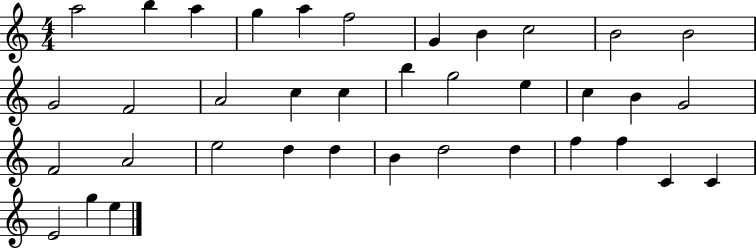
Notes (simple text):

A5/h B5/q A5/q G5/q A5/q F5/h G4/q B4/q C5/h B4/h B4/h G4/h F4/h A4/h C5/q C5/q B5/q G5/h E5/q C5/q B4/q G4/h F4/h A4/h E5/h D5/q D5/q B4/q D5/h D5/q F5/q F5/q C4/q C4/q E4/h G5/q E5/q